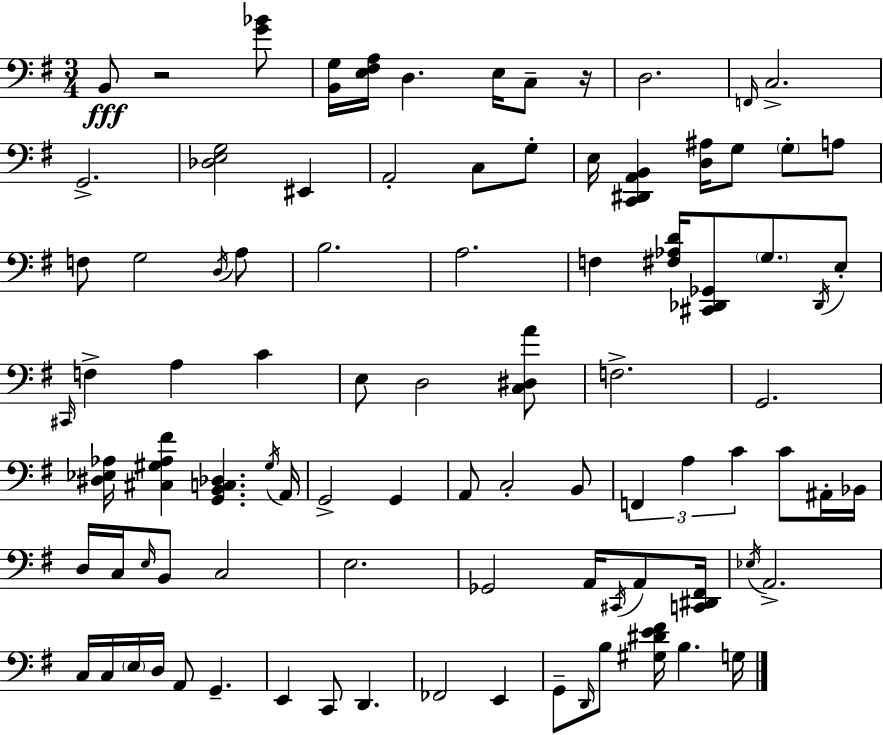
{
  \clef bass
  \numericTimeSignature
  \time 3/4
  \key g \major
  b,8\fff r2 <g' bes'>8 | <b, g>16 <e fis a>16 d4. e16 c8-- r16 | d2. | \grace { f,16 } c2.-> | \break g,2.-> | <des e g>2 eis,4 | a,2-. c8 g8-. | e16 <c, dis, a, b,>4 <d ais>16 g8 \parenthesize g8-. a8 | \break f8 g2 \acciaccatura { d16 } a8 | b2. | a2. | f4 <fis aes d'>16 <cis, des, ges,>8 \parenthesize g8. \acciaccatura { des,16 } e8-. | \break \grace { cis,16 } f4-> a4 c'4 | e8 d2 <c dis a'>8 | f2.-> | g,2. | \break <dis ees aes>16 <cis gis aes fis'>4 <g, b, c des>4. \acciaccatura { gis16 } a,16 | g,2-> g,4 | a,8 c2-. b,8 | \tuplet 3/2 { f,4 a4 c'4 } c'8 ais,16-. bes,16 | \break d16 c16 \grace { e16 } b,8 c2 | e2. | ges,2 a,16 \acciaccatura { cis,16 } a,8 <c, dis, fis,>16 | \acciaccatura { ees16 } a,2.-> | \break c16 c16 \parenthesize e16 d16 a,8 g,4.-- | e,4 c,8 d,4. | fes,2 e,4 | g,8-- \grace { d,16 } b8 <gis dis' e' fis'>16 b4. g16 | \break \bar "|."
}